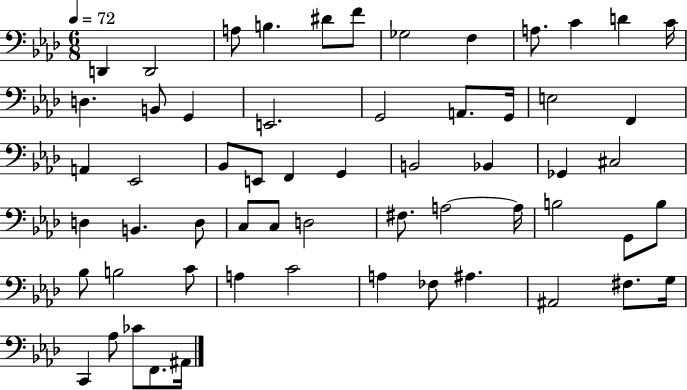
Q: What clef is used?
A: bass